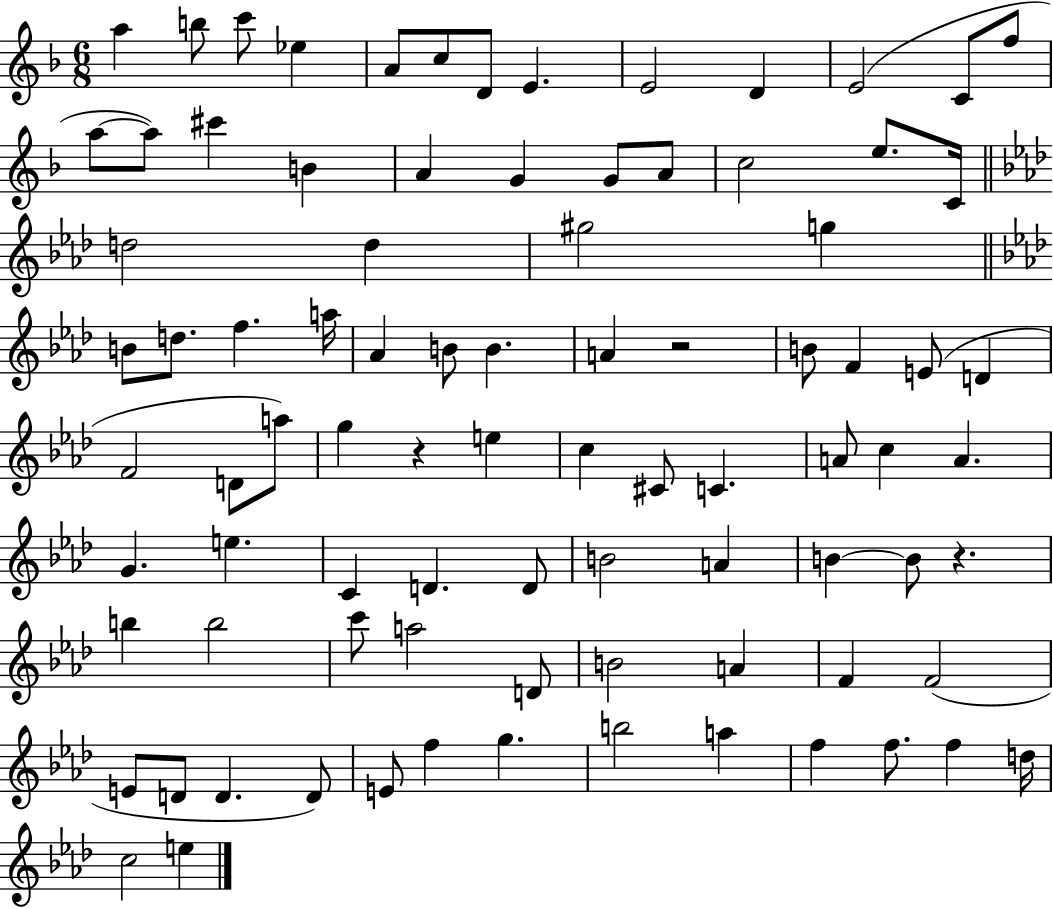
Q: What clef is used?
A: treble